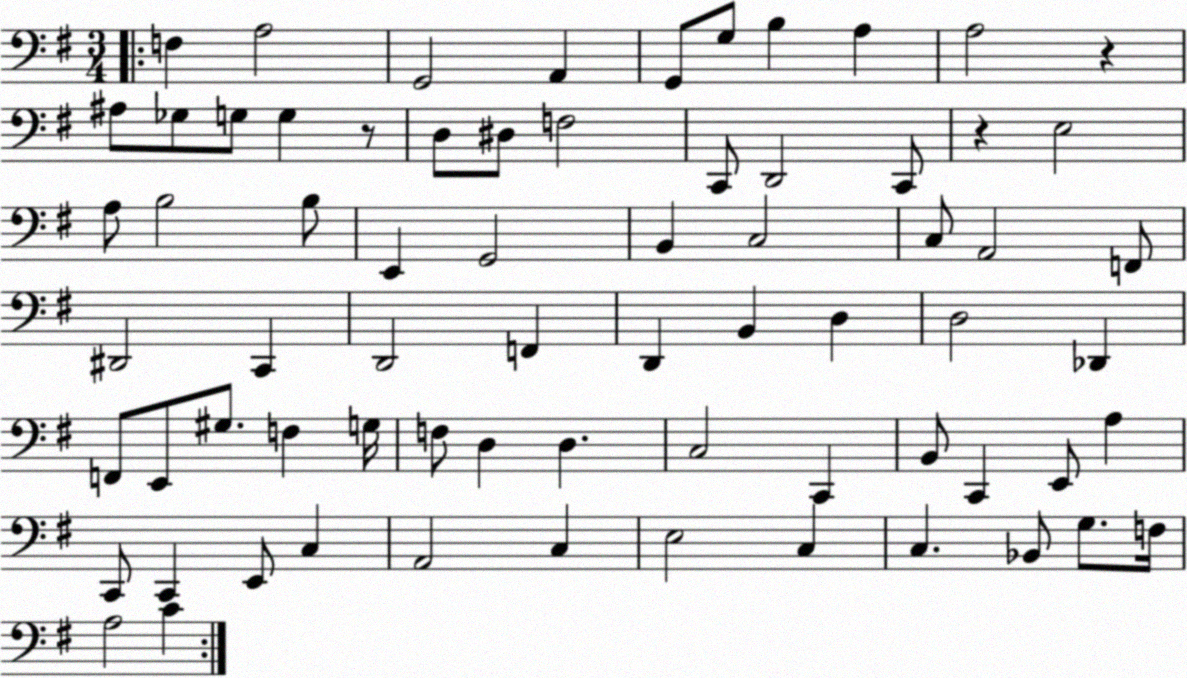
X:1
T:
M:3/4
L:1/8
K:G clef=bass
|: =F,2 A,4 | G,,4 A,,2 | G,, G, B,2 A,2 | A,4 z2 |
^A, _G, =G, =G,2 z | D, ^D, =F,4 | C,, D,,4 C,, | z2 E,4 |
A, B,4 B, | E,,2 G,,4 | B,,2 C,4 | C, A,,4 =F,, |
^D,,4 C,,2 | D,,4 =F,,2 | D,,2 B,,2 D,2 | D,4 _D,,2 |
=F,, E,, ^G,3/2 =F,2 =G,/2 | =F, D,2 D,3 | C,4 C,,2 | B,, C,,2 E,, A,2 |
C,, C,,2 E,, C,2 | A,,4 C,2 | E,4 C,2 | C,3 _B,, G,3/2 =F,/2 |
A,4 C2 :|